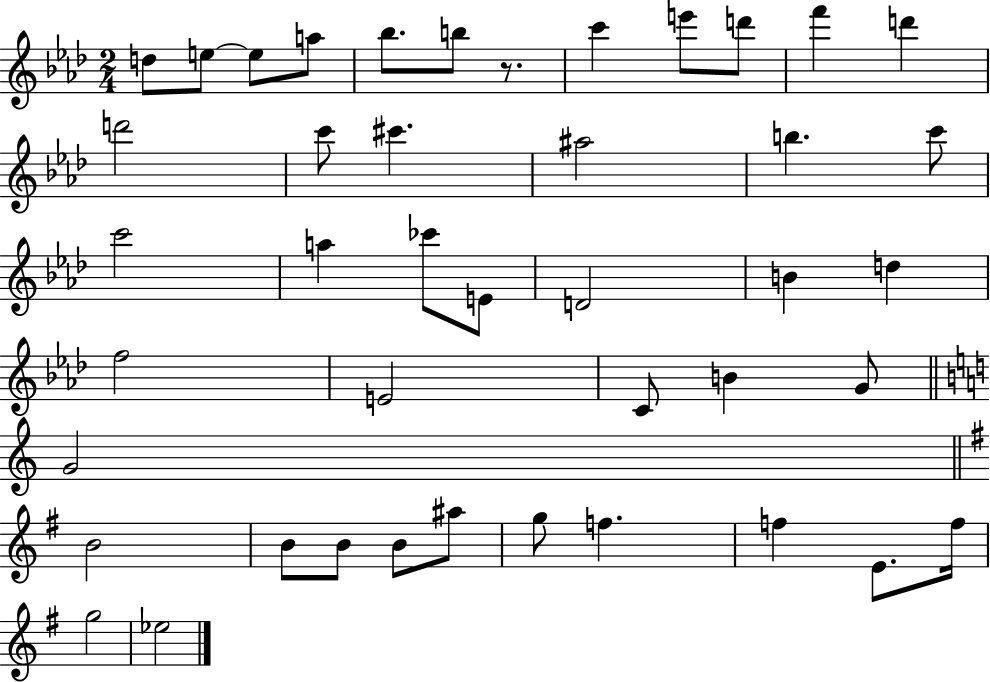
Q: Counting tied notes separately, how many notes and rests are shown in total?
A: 43